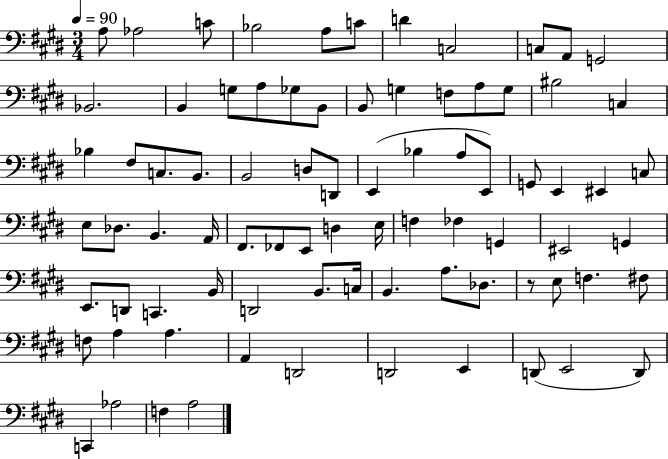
X:1
T:
M:3/4
L:1/8
Q:1/4=90
K:E clef=bass
A, _A,4 =C | _B,4 A, =C | =D2 =C,4 | =C, A,, =G,,4 |
_B,,6 | B,,2 =G, A, _G, B,, | B,, =G,2 =F, A, =G, | ^B,4 =C,2 |
_B,2 F, =C,3/2 =B,,3/2 | B,,4 =D, =D,, | (E,,2 _B,2 A, E,,) | =G,, E,,2 ^E,,2 =C, |
E, _D,3/2 B,,3 A,,/2 | F,,3/2 _F,, E,, =D,2 E,/2 | =F,2 _F,2 =G,,2 | ^E,,4 =G,,2 |
E,,3/2 =D,, =C,,3 B,,/2 | =D,,4 B,,3/2 =C,/2 | B,,3 A,3/2 _D,3/2 | z E, =F,3 ^F, |
=F, A,2 A,3 | A,,2 =D,,4 | =D,,4 E,,2 | (=D,, E,,4 =D,,) |
=C,,2 _A,4 | =F,2 A,4 |]